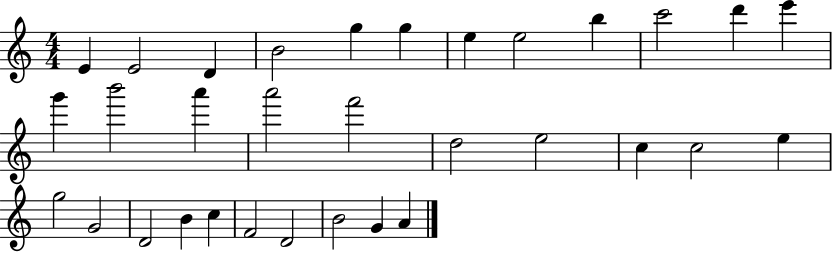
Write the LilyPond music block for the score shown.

{
  \clef treble
  \numericTimeSignature
  \time 4/4
  \key c \major
  e'4 e'2 d'4 | b'2 g''4 g''4 | e''4 e''2 b''4 | c'''2 d'''4 e'''4 | \break g'''4 b'''2 a'''4 | a'''2 f'''2 | d''2 e''2 | c''4 c''2 e''4 | \break g''2 g'2 | d'2 b'4 c''4 | f'2 d'2 | b'2 g'4 a'4 | \break \bar "|."
}